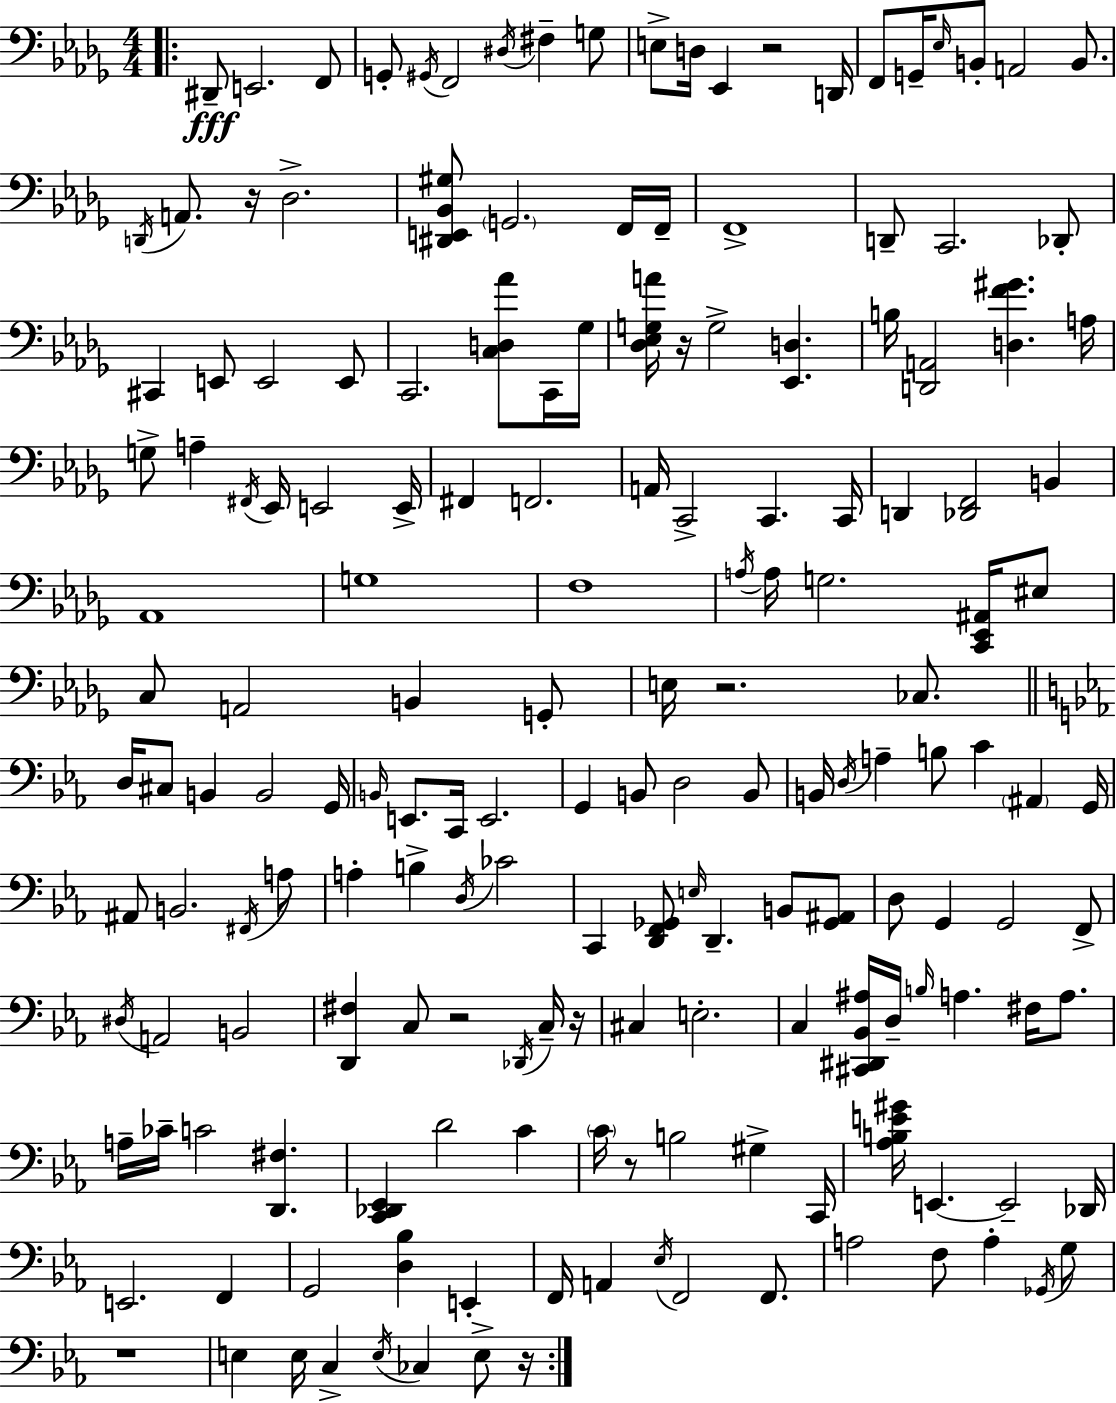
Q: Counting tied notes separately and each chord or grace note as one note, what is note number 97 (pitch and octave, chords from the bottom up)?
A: F#2